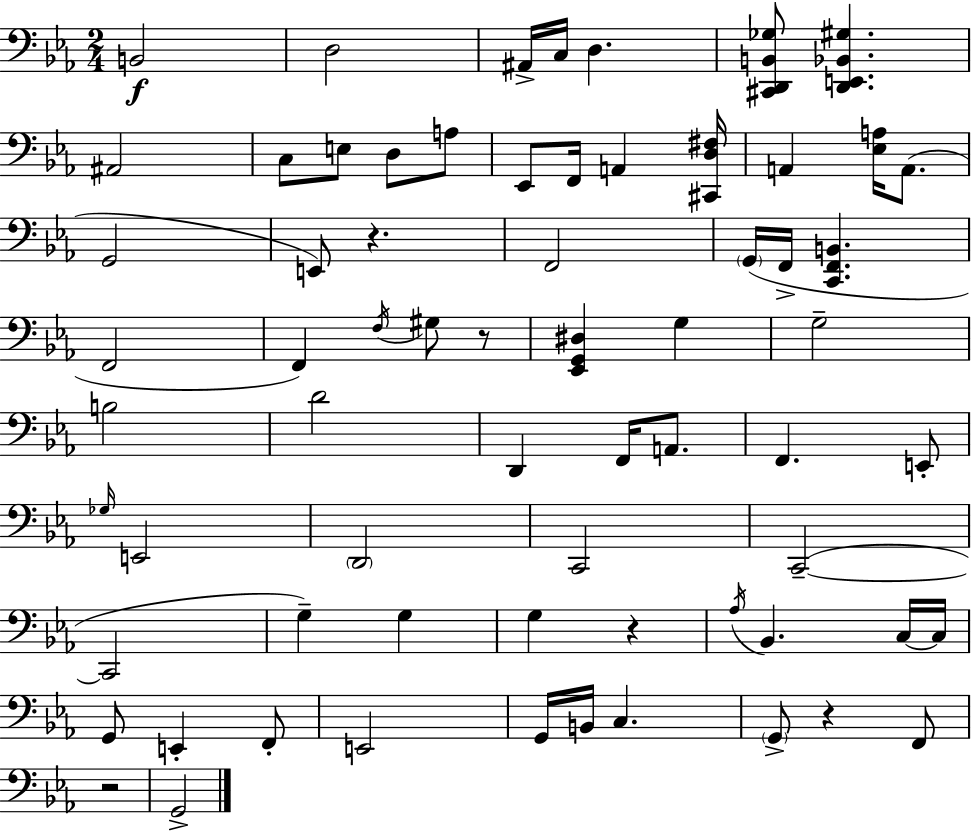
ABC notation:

X:1
T:
M:2/4
L:1/8
K:Eb clef=bass
!f!=B,,4 | D,4 | !accent!^A,,/2 C,/2 D,3 | [^C,,D,,=B,,_G,] [D,,=E,,_B,,^G,]3 |
^A,,4 | C, =E, D, =A, | E,, F,,/2 =A,,2 [^C,,D,^F,]/2 | =A,,2 [E,=A,]/2 (=A,,3/2 |
G,,4 | =E,,) z3 | F,,4 | (G,,/2 !accent!F,,/2 [C,,F,,=B,,]3 |
F,,4 | F,,2) {/F,/2} ^G, z | [E,,G,,^D,]2 G,2 | !tenuto!G,4 |
=B,4 | D4 | D,,2 F,,/2 =A,,3/2 | F,,3 .=E,, |
{_G,/2} =E,,4 | D,,4 | C,,4 | (!tenuto!C,,4- |
C,,4 | !tenuto!G,2) G,2 | G,2 z2 | {/A,/2} B,,3 C,/2- C,/2 |
G,, .=E,,2 .F,, | =E,,4 | G,,/2 =B,,/2 C,3 | !accent!G,, z2 F,, |
z4 | !accent!G,,4 |]